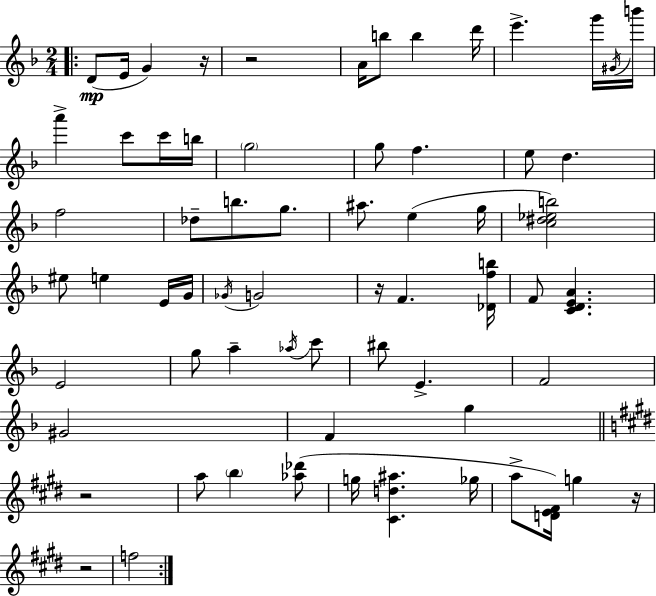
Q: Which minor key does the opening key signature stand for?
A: D minor